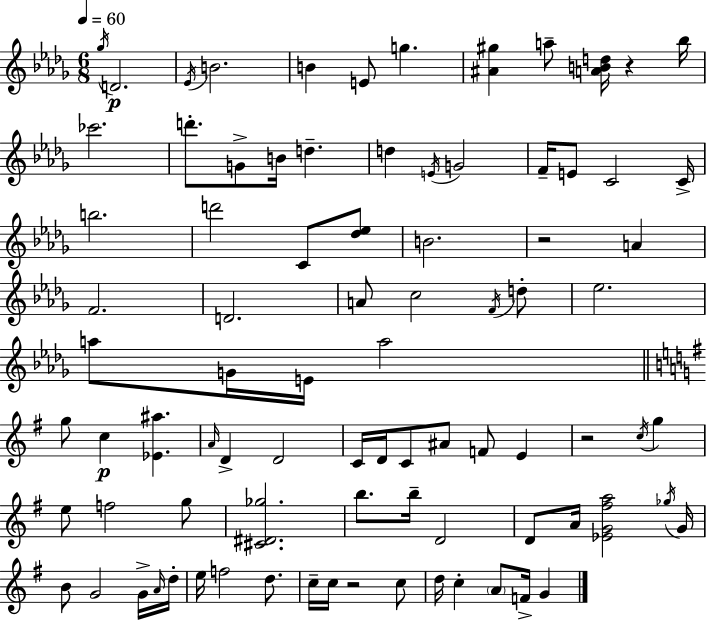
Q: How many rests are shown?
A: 4